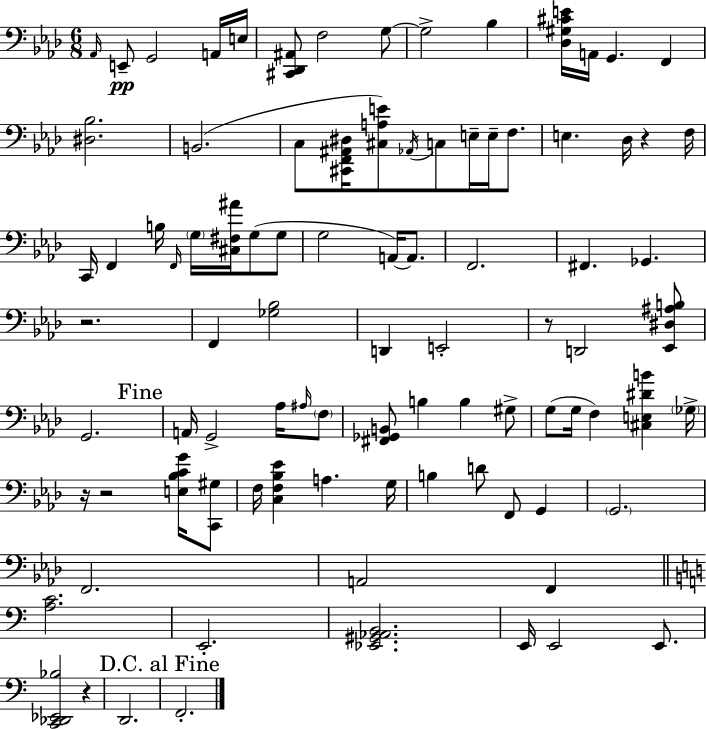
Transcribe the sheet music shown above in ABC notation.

X:1
T:
M:6/8
L:1/8
K:Fm clef=bass
{A,,/2} !pp!!tenuto!=E,, G,,4 =A,,/2 =E,/2 | [^C,,D,,^A,,] F,4 G,- | !accent!G,4 B,2 | [D,^G,^C=E]/2 =A,,/2 =G,,3 F,,2 |
[^D,B,]6 | (=B,,6 | C, [^C,,F,,^A,,^D,]/2 [^C,=A,=E]) {/_A,,/2} =C, !tenuto!=E,/2 !tenuto!=E,/2 F,3/2 | =E,3 D,/2 z2 F,/2 |
C,,/2 F,,2 =B,/2 {F,,/2} G,/2 [^C,^F,^A]/2 (G, G, | G,4 =A,,/2-) =A,,3/2 | F,,6 | ^F,,3 _G,,3 |
z6 | F,,2 [_G,B,]4 | =D,,2 .=E,,4 | z =D,,4 [E,,^D,^A,=B,] |
G,,6 "^Fine"| =A,,/2 !accent!G,,4 _A,/2 {^A,/2} F, | [^F,,_G,,=B,,] =B,2 =B,2 !accent!^G, | (G, G,/2 F,2) [^C,=E,^D=B]2 !accent!_G,/2 |
z/2 z4 [=E,B,CG]/2 [C,,^G,] | F,/2 [C,F,B,E]2 =A,3 G,/2 | =B,2 =D F,, G,,2 | G,,6 |
F,,6 | =A,,4 F,,2 ||
K:Am clef=bass
[A,C]6 | .E,,6 | [_E,,^G,,_A,,B,,]6 | E,,/2 E,,4 E,,3/2 |
[C,,_D,,_E,,_B,]4 z2 | D,,6 | .F,,6 "^D.C. al Fine"|]